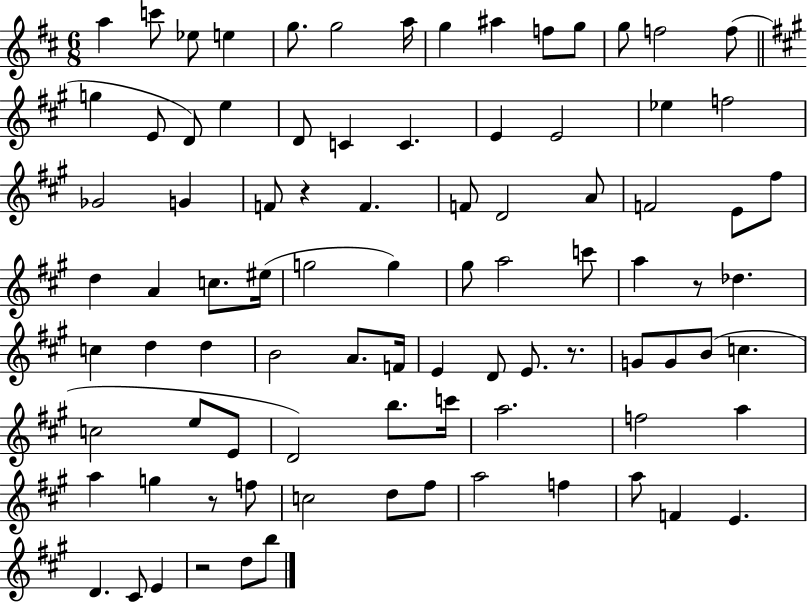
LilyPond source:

{
  \clef treble
  \numericTimeSignature
  \time 6/8
  \key d \major
  a''4 c'''8 ees''8 e''4 | g''8. g''2 a''16 | g''4 ais''4 f''8 g''8 | g''8 f''2 f''8( | \break \bar "||" \break \key a \major g''4 e'8 d'8) e''4 | d'8 c'4 c'4. | e'4 e'2 | ees''4 f''2 | \break ges'2 g'4 | f'8 r4 f'4. | f'8 d'2 a'8 | f'2 e'8 fis''8 | \break d''4 a'4 c''8. eis''16( | g''2 g''4) | gis''8 a''2 c'''8 | a''4 r8 des''4. | \break c''4 d''4 d''4 | b'2 a'8. f'16 | e'4 d'8 e'8. r8. | g'8 g'8 b'8( c''4. | \break c''2 e''8 e'8 | d'2) b''8. c'''16 | a''2. | f''2 a''4 | \break a''4 g''4 r8 f''8 | c''2 d''8 fis''8 | a''2 f''4 | a''8 f'4 e'4. | \break d'4. cis'8 e'4 | r2 d''8 b''8 | \bar "|."
}